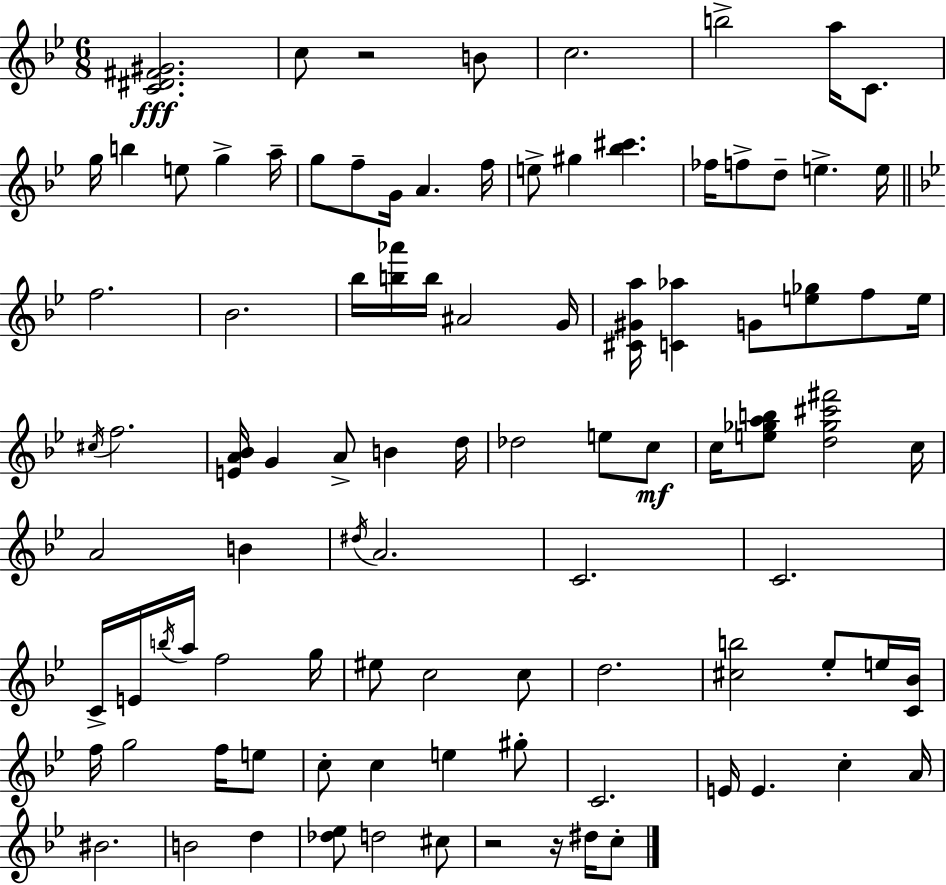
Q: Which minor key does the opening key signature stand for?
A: G minor